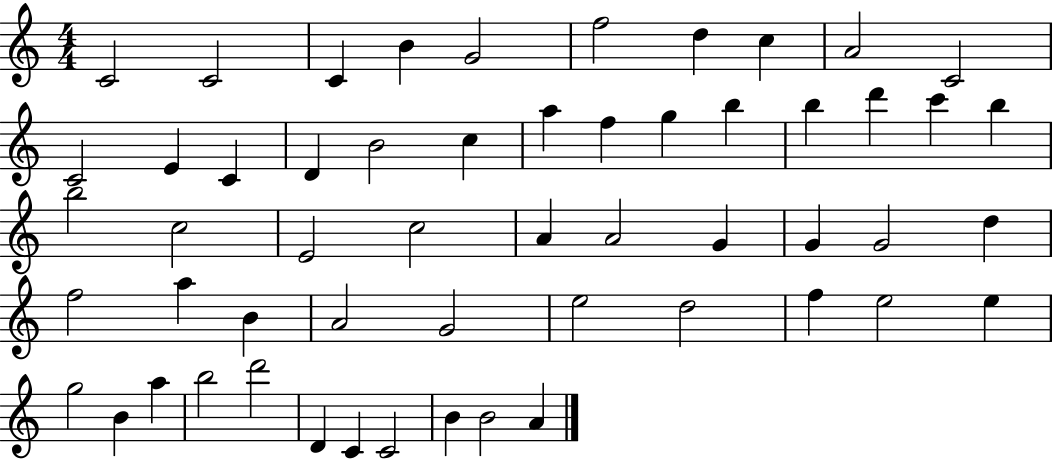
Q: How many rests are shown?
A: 0